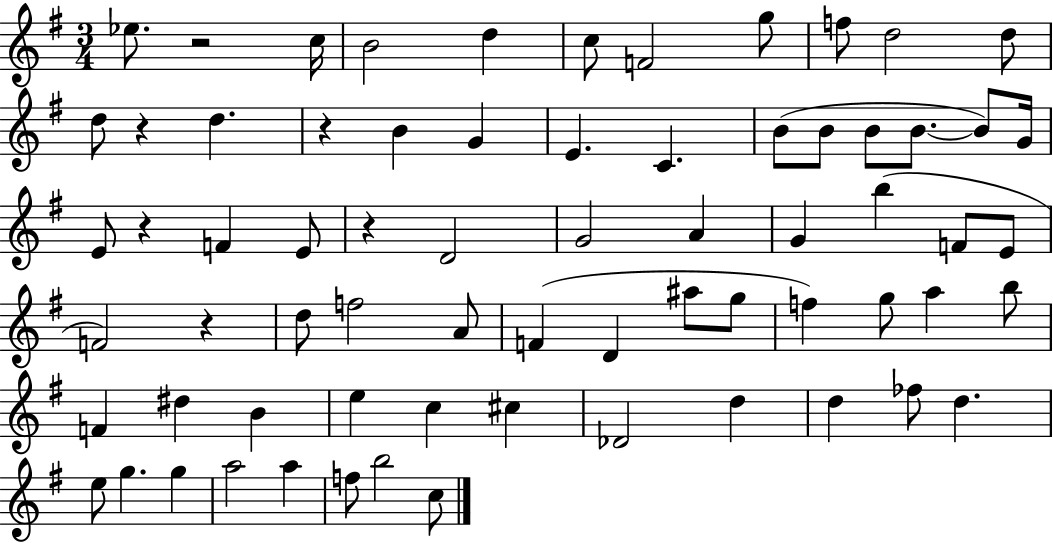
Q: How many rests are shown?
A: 6